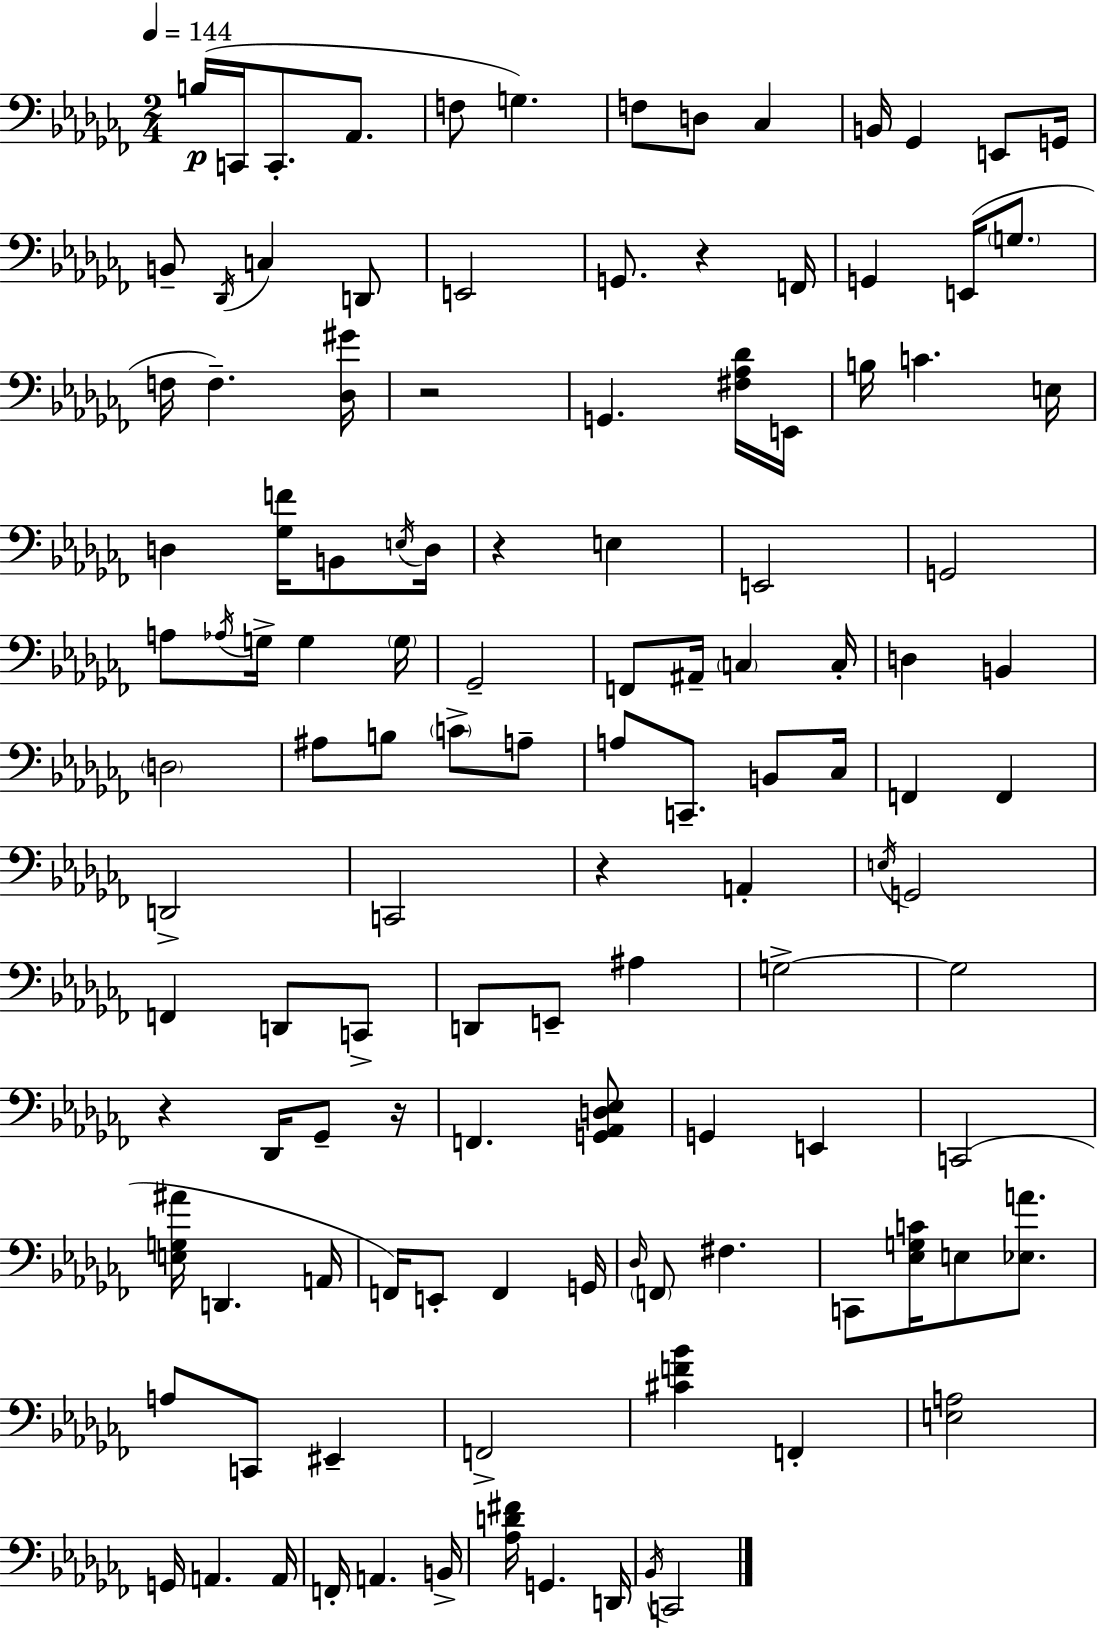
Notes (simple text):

B3/s C2/s C2/e. Ab2/e. F3/e G3/q. F3/e D3/e Cb3/q B2/s Gb2/q E2/e G2/s B2/e {Db2/s} C3/q D2/e E2/h G2/e. R/q F2/s G2/q E2/s G3/e. F3/s F3/q. [Db3,G#4]/s R/h G2/q. [F#3,Ab3,Db4]/s E2/s B3/s C4/q. E3/s D3/q [Gb3,F4]/s B2/e {E3/s} D3/s R/q E3/q E2/h G2/h A3/e {Ab3/s} G3/s G3/q G3/s Gb2/h F2/e A#2/s C3/q C3/s D3/q B2/q D3/h A#3/e B3/e C4/e A3/e A3/e C2/e. B2/e Cb3/s F2/q F2/q D2/h C2/h R/q A2/q {E3/s} G2/h F2/q D2/e C2/e D2/e E2/e A#3/q G3/h G3/h R/q Db2/s Gb2/e R/s F2/q. [G2,Ab2,D3,Eb3]/e G2/q E2/q C2/h [E3,G3,A#4]/s D2/q. A2/s F2/s E2/e F2/q G2/s {Db3/s} F2/e F#3/q. C2/e [Eb3,G3,C4]/s E3/e [Eb3,A4]/e. A3/e C2/e E#2/q F2/h [C#4,F4,Bb4]/q F2/q [E3,A3]/h G2/s A2/q. A2/s F2/s A2/q. B2/s [Ab3,D4,F#4]/s G2/q. D2/s {Bb2/s} C2/h